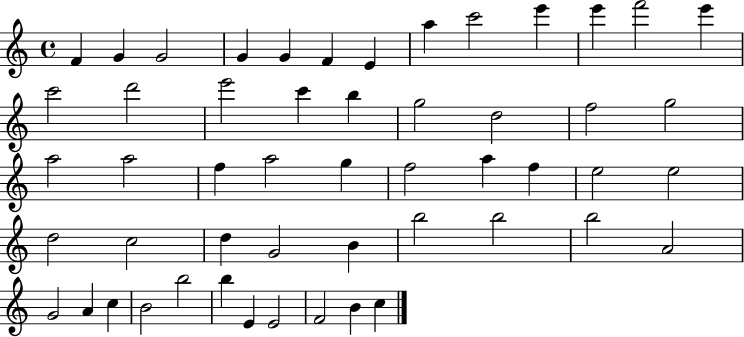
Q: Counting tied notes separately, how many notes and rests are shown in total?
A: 52